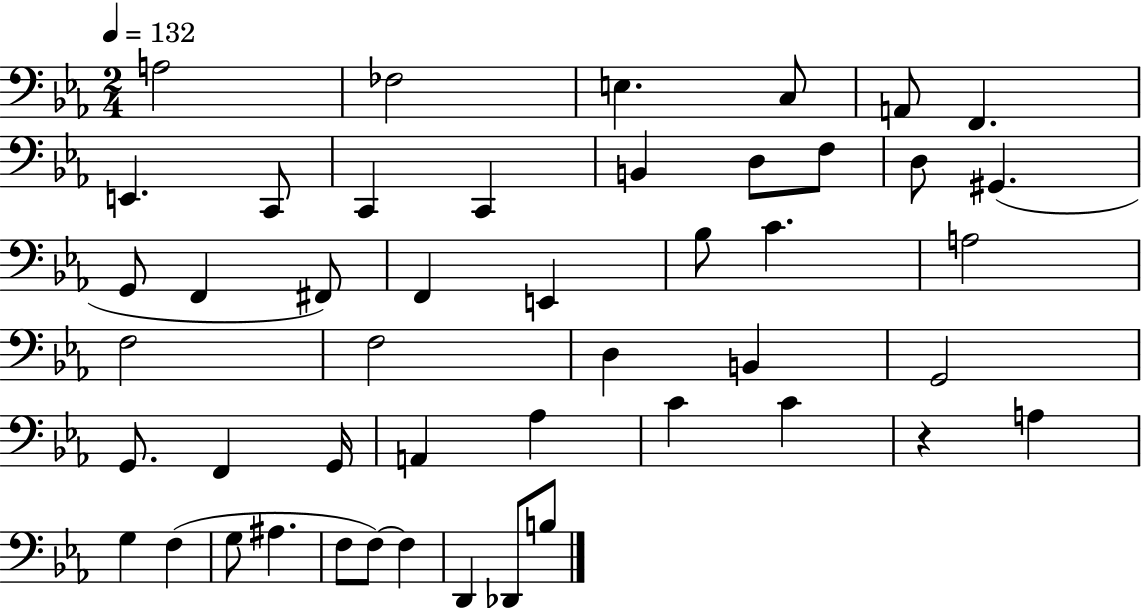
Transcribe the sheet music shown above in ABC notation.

X:1
T:
M:2/4
L:1/8
Q:1/4=132
K:Eb clef=bass
=A,4 | _F,4 | =E,3 C, | =A,, F,,3 |
=E,,3 C,, | C,,2 C,,2 | =B,,2 D, F, | D, (^G,,3 |
G,, F,,2 ^F,,) | F,,2 =E,,2 | B, C3 | =A,4 |
F,4 | F,4 | D,2 =B,,2 | G,,4 |
G,,3/2 F,,2 G,,/2 | =A,,2 _A,2 | C2 C2 | z2 =A,2 |
G,2 (F,2 | G, ^A,3 | F, F,-) F,2 | D,,2 _D,, =B, |]